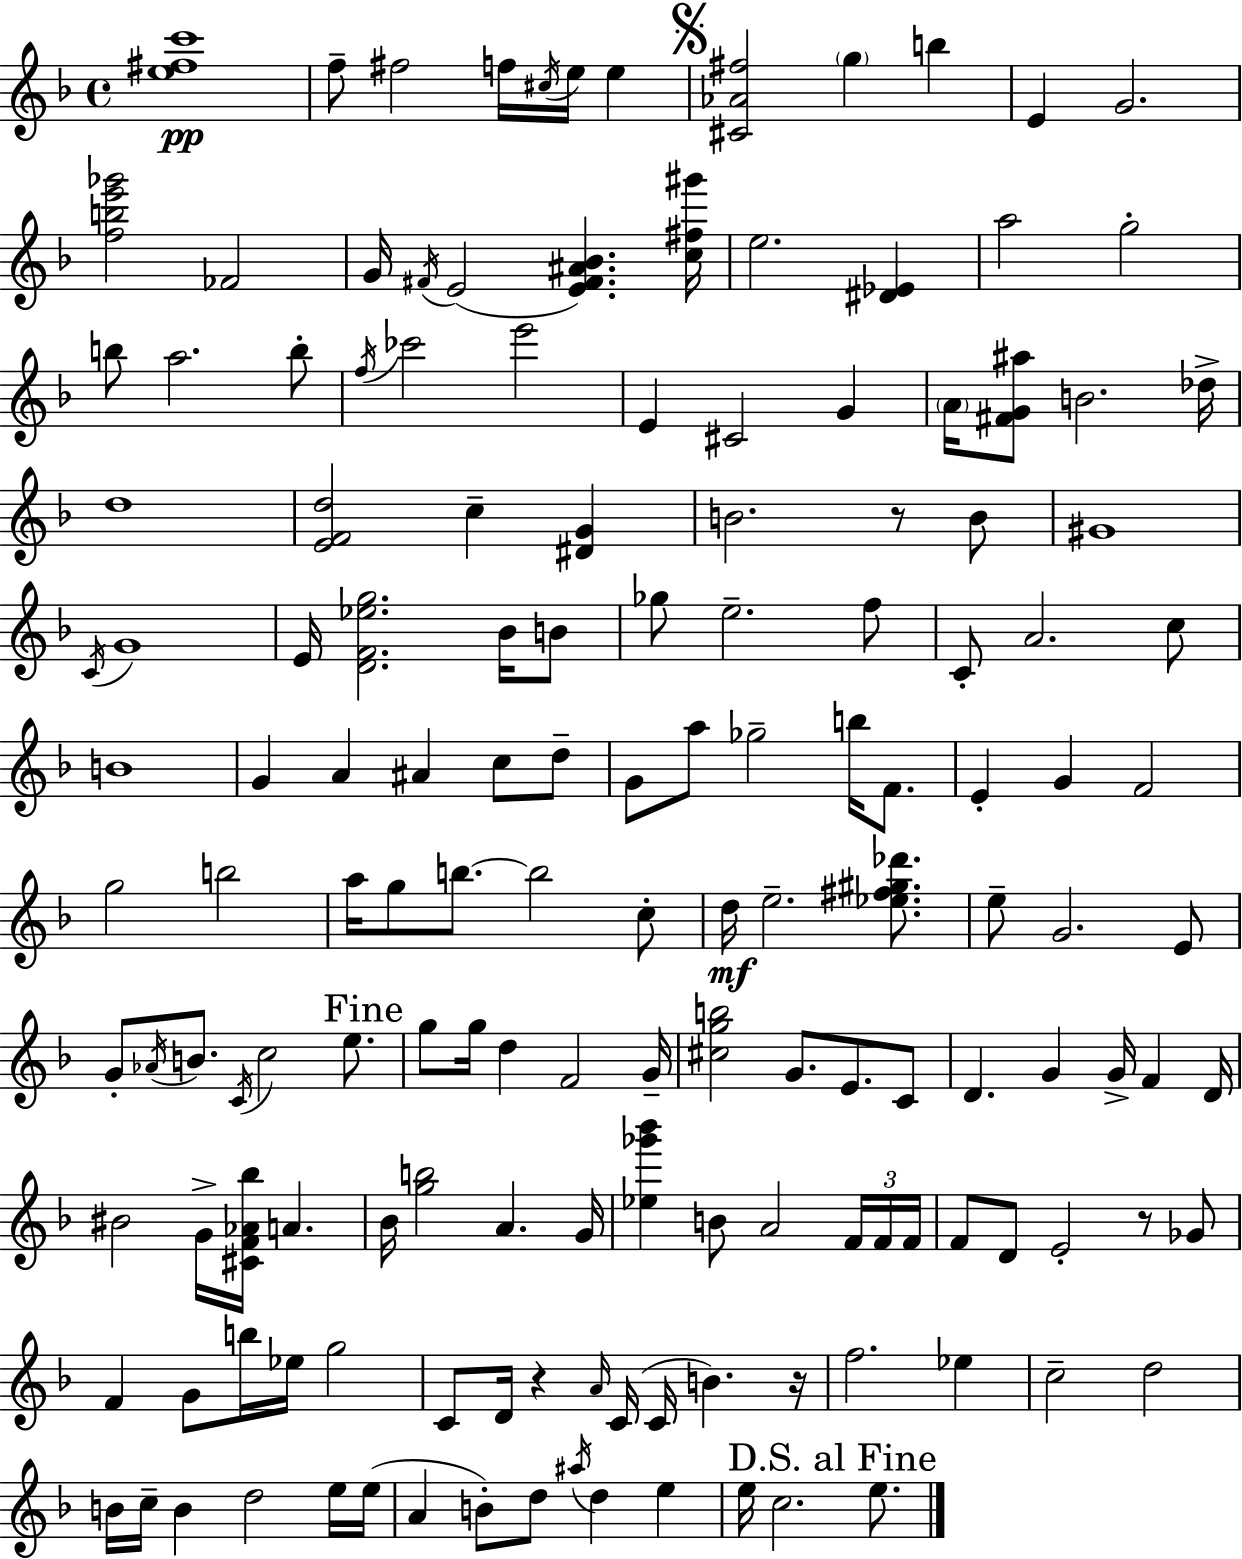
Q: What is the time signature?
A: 4/4